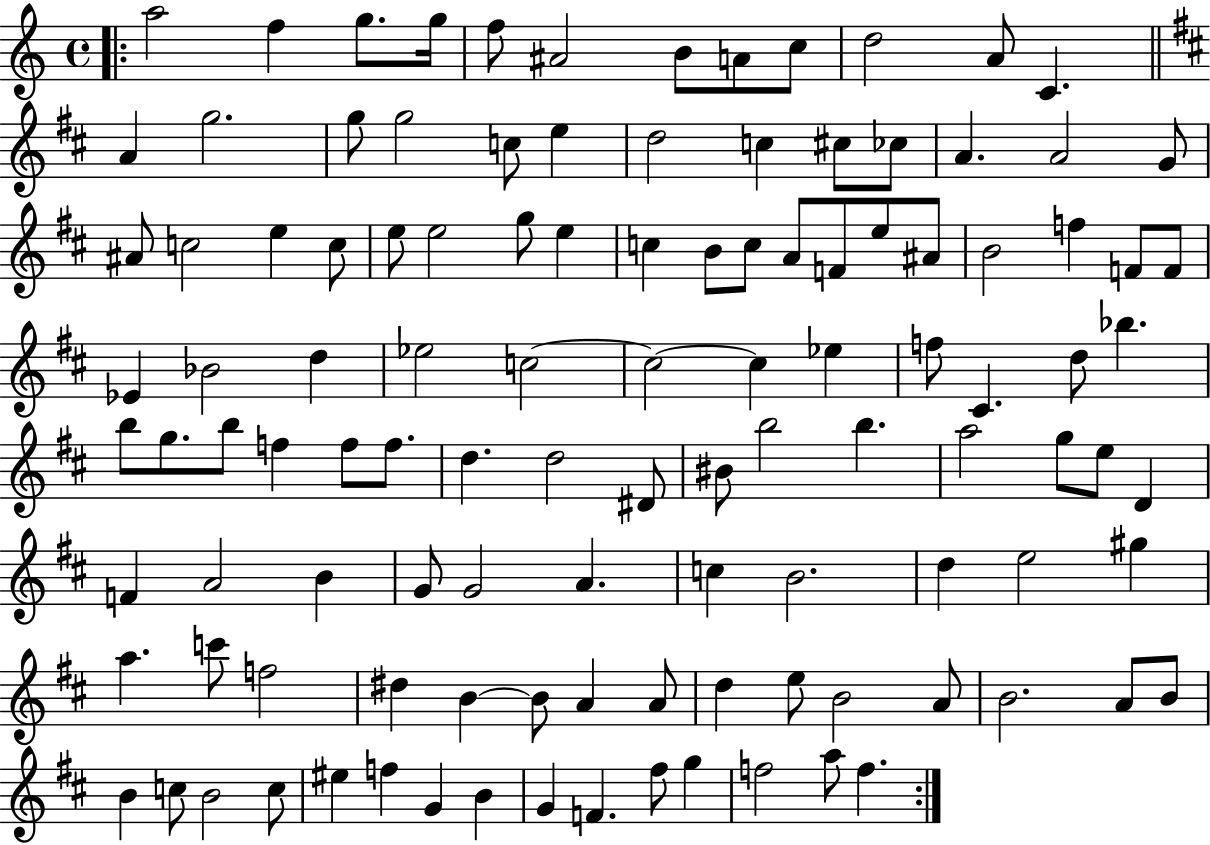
{
  \clef treble
  \time 4/4
  \defaultTimeSignature
  \key c \major
  \repeat volta 2 { \bar ".|:" a''2 f''4 g''8. g''16 | f''8 ais'2 b'8 a'8 c''8 | d''2 a'8 c'4. | \bar "||" \break \key d \major a'4 g''2. | g''8 g''2 c''8 e''4 | d''2 c''4 cis''8 ces''8 | a'4. a'2 g'8 | \break ais'8 c''2 e''4 c''8 | e''8 e''2 g''8 e''4 | c''4 b'8 c''8 a'8 f'8 e''8 ais'8 | b'2 f''4 f'8 f'8 | \break ees'4 bes'2 d''4 | ees''2 c''2~ | c''2~ c''4 ees''4 | f''8 cis'4. d''8 bes''4. | \break b''8 g''8. b''8 f''4 f''8 f''8. | d''4. d''2 dis'8 | bis'8 b''2 b''4. | a''2 g''8 e''8 d'4 | \break f'4 a'2 b'4 | g'8 g'2 a'4. | c''4 b'2. | d''4 e''2 gis''4 | \break a''4. c'''8 f''2 | dis''4 b'4~ b'8 a'4 a'8 | d''4 e''8 b'2 a'8 | b'2. a'8 b'8 | \break b'4 c''8 b'2 c''8 | eis''4 f''4 g'4 b'4 | g'4 f'4. fis''8 g''4 | f''2 a''8 f''4. | \break }
}